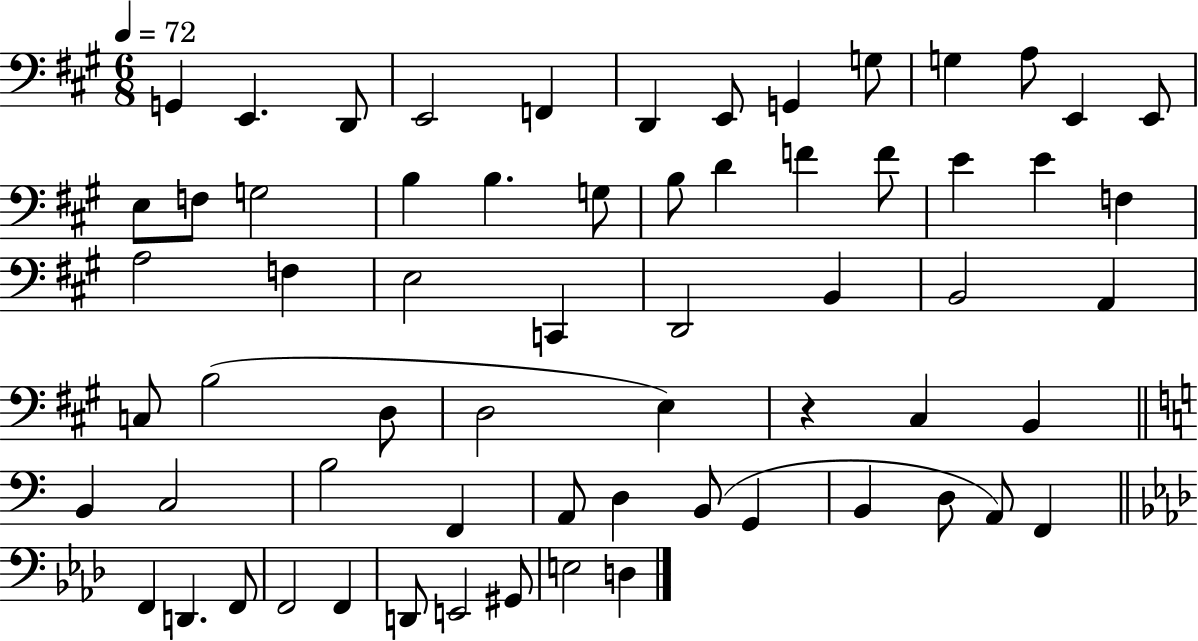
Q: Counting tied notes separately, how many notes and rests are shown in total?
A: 64